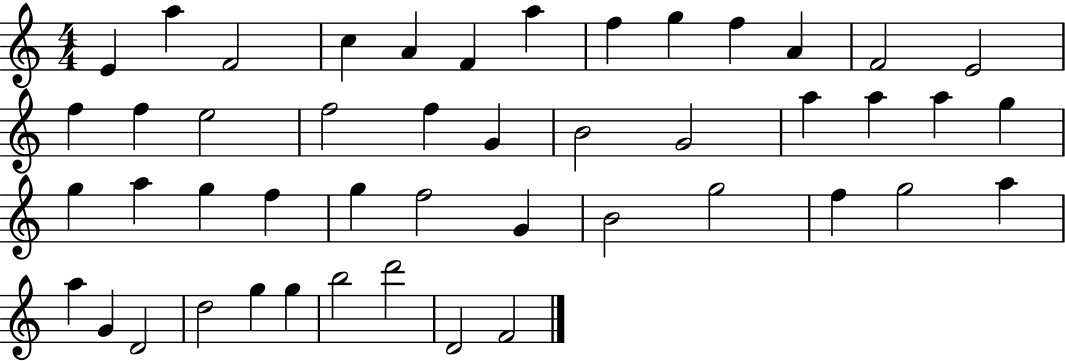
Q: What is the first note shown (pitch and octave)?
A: E4